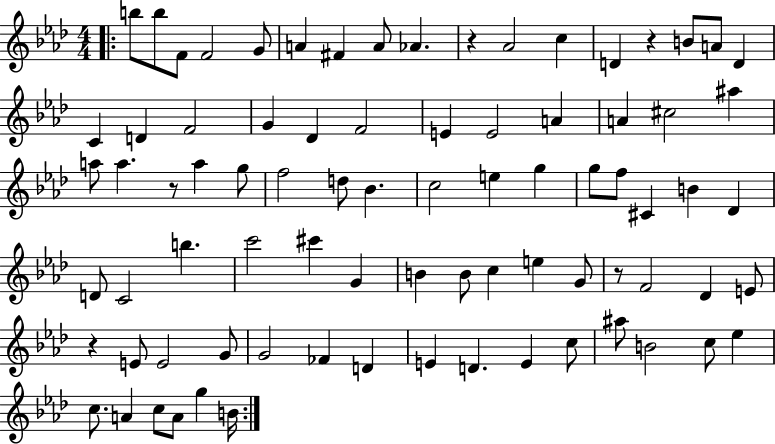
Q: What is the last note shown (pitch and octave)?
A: B4